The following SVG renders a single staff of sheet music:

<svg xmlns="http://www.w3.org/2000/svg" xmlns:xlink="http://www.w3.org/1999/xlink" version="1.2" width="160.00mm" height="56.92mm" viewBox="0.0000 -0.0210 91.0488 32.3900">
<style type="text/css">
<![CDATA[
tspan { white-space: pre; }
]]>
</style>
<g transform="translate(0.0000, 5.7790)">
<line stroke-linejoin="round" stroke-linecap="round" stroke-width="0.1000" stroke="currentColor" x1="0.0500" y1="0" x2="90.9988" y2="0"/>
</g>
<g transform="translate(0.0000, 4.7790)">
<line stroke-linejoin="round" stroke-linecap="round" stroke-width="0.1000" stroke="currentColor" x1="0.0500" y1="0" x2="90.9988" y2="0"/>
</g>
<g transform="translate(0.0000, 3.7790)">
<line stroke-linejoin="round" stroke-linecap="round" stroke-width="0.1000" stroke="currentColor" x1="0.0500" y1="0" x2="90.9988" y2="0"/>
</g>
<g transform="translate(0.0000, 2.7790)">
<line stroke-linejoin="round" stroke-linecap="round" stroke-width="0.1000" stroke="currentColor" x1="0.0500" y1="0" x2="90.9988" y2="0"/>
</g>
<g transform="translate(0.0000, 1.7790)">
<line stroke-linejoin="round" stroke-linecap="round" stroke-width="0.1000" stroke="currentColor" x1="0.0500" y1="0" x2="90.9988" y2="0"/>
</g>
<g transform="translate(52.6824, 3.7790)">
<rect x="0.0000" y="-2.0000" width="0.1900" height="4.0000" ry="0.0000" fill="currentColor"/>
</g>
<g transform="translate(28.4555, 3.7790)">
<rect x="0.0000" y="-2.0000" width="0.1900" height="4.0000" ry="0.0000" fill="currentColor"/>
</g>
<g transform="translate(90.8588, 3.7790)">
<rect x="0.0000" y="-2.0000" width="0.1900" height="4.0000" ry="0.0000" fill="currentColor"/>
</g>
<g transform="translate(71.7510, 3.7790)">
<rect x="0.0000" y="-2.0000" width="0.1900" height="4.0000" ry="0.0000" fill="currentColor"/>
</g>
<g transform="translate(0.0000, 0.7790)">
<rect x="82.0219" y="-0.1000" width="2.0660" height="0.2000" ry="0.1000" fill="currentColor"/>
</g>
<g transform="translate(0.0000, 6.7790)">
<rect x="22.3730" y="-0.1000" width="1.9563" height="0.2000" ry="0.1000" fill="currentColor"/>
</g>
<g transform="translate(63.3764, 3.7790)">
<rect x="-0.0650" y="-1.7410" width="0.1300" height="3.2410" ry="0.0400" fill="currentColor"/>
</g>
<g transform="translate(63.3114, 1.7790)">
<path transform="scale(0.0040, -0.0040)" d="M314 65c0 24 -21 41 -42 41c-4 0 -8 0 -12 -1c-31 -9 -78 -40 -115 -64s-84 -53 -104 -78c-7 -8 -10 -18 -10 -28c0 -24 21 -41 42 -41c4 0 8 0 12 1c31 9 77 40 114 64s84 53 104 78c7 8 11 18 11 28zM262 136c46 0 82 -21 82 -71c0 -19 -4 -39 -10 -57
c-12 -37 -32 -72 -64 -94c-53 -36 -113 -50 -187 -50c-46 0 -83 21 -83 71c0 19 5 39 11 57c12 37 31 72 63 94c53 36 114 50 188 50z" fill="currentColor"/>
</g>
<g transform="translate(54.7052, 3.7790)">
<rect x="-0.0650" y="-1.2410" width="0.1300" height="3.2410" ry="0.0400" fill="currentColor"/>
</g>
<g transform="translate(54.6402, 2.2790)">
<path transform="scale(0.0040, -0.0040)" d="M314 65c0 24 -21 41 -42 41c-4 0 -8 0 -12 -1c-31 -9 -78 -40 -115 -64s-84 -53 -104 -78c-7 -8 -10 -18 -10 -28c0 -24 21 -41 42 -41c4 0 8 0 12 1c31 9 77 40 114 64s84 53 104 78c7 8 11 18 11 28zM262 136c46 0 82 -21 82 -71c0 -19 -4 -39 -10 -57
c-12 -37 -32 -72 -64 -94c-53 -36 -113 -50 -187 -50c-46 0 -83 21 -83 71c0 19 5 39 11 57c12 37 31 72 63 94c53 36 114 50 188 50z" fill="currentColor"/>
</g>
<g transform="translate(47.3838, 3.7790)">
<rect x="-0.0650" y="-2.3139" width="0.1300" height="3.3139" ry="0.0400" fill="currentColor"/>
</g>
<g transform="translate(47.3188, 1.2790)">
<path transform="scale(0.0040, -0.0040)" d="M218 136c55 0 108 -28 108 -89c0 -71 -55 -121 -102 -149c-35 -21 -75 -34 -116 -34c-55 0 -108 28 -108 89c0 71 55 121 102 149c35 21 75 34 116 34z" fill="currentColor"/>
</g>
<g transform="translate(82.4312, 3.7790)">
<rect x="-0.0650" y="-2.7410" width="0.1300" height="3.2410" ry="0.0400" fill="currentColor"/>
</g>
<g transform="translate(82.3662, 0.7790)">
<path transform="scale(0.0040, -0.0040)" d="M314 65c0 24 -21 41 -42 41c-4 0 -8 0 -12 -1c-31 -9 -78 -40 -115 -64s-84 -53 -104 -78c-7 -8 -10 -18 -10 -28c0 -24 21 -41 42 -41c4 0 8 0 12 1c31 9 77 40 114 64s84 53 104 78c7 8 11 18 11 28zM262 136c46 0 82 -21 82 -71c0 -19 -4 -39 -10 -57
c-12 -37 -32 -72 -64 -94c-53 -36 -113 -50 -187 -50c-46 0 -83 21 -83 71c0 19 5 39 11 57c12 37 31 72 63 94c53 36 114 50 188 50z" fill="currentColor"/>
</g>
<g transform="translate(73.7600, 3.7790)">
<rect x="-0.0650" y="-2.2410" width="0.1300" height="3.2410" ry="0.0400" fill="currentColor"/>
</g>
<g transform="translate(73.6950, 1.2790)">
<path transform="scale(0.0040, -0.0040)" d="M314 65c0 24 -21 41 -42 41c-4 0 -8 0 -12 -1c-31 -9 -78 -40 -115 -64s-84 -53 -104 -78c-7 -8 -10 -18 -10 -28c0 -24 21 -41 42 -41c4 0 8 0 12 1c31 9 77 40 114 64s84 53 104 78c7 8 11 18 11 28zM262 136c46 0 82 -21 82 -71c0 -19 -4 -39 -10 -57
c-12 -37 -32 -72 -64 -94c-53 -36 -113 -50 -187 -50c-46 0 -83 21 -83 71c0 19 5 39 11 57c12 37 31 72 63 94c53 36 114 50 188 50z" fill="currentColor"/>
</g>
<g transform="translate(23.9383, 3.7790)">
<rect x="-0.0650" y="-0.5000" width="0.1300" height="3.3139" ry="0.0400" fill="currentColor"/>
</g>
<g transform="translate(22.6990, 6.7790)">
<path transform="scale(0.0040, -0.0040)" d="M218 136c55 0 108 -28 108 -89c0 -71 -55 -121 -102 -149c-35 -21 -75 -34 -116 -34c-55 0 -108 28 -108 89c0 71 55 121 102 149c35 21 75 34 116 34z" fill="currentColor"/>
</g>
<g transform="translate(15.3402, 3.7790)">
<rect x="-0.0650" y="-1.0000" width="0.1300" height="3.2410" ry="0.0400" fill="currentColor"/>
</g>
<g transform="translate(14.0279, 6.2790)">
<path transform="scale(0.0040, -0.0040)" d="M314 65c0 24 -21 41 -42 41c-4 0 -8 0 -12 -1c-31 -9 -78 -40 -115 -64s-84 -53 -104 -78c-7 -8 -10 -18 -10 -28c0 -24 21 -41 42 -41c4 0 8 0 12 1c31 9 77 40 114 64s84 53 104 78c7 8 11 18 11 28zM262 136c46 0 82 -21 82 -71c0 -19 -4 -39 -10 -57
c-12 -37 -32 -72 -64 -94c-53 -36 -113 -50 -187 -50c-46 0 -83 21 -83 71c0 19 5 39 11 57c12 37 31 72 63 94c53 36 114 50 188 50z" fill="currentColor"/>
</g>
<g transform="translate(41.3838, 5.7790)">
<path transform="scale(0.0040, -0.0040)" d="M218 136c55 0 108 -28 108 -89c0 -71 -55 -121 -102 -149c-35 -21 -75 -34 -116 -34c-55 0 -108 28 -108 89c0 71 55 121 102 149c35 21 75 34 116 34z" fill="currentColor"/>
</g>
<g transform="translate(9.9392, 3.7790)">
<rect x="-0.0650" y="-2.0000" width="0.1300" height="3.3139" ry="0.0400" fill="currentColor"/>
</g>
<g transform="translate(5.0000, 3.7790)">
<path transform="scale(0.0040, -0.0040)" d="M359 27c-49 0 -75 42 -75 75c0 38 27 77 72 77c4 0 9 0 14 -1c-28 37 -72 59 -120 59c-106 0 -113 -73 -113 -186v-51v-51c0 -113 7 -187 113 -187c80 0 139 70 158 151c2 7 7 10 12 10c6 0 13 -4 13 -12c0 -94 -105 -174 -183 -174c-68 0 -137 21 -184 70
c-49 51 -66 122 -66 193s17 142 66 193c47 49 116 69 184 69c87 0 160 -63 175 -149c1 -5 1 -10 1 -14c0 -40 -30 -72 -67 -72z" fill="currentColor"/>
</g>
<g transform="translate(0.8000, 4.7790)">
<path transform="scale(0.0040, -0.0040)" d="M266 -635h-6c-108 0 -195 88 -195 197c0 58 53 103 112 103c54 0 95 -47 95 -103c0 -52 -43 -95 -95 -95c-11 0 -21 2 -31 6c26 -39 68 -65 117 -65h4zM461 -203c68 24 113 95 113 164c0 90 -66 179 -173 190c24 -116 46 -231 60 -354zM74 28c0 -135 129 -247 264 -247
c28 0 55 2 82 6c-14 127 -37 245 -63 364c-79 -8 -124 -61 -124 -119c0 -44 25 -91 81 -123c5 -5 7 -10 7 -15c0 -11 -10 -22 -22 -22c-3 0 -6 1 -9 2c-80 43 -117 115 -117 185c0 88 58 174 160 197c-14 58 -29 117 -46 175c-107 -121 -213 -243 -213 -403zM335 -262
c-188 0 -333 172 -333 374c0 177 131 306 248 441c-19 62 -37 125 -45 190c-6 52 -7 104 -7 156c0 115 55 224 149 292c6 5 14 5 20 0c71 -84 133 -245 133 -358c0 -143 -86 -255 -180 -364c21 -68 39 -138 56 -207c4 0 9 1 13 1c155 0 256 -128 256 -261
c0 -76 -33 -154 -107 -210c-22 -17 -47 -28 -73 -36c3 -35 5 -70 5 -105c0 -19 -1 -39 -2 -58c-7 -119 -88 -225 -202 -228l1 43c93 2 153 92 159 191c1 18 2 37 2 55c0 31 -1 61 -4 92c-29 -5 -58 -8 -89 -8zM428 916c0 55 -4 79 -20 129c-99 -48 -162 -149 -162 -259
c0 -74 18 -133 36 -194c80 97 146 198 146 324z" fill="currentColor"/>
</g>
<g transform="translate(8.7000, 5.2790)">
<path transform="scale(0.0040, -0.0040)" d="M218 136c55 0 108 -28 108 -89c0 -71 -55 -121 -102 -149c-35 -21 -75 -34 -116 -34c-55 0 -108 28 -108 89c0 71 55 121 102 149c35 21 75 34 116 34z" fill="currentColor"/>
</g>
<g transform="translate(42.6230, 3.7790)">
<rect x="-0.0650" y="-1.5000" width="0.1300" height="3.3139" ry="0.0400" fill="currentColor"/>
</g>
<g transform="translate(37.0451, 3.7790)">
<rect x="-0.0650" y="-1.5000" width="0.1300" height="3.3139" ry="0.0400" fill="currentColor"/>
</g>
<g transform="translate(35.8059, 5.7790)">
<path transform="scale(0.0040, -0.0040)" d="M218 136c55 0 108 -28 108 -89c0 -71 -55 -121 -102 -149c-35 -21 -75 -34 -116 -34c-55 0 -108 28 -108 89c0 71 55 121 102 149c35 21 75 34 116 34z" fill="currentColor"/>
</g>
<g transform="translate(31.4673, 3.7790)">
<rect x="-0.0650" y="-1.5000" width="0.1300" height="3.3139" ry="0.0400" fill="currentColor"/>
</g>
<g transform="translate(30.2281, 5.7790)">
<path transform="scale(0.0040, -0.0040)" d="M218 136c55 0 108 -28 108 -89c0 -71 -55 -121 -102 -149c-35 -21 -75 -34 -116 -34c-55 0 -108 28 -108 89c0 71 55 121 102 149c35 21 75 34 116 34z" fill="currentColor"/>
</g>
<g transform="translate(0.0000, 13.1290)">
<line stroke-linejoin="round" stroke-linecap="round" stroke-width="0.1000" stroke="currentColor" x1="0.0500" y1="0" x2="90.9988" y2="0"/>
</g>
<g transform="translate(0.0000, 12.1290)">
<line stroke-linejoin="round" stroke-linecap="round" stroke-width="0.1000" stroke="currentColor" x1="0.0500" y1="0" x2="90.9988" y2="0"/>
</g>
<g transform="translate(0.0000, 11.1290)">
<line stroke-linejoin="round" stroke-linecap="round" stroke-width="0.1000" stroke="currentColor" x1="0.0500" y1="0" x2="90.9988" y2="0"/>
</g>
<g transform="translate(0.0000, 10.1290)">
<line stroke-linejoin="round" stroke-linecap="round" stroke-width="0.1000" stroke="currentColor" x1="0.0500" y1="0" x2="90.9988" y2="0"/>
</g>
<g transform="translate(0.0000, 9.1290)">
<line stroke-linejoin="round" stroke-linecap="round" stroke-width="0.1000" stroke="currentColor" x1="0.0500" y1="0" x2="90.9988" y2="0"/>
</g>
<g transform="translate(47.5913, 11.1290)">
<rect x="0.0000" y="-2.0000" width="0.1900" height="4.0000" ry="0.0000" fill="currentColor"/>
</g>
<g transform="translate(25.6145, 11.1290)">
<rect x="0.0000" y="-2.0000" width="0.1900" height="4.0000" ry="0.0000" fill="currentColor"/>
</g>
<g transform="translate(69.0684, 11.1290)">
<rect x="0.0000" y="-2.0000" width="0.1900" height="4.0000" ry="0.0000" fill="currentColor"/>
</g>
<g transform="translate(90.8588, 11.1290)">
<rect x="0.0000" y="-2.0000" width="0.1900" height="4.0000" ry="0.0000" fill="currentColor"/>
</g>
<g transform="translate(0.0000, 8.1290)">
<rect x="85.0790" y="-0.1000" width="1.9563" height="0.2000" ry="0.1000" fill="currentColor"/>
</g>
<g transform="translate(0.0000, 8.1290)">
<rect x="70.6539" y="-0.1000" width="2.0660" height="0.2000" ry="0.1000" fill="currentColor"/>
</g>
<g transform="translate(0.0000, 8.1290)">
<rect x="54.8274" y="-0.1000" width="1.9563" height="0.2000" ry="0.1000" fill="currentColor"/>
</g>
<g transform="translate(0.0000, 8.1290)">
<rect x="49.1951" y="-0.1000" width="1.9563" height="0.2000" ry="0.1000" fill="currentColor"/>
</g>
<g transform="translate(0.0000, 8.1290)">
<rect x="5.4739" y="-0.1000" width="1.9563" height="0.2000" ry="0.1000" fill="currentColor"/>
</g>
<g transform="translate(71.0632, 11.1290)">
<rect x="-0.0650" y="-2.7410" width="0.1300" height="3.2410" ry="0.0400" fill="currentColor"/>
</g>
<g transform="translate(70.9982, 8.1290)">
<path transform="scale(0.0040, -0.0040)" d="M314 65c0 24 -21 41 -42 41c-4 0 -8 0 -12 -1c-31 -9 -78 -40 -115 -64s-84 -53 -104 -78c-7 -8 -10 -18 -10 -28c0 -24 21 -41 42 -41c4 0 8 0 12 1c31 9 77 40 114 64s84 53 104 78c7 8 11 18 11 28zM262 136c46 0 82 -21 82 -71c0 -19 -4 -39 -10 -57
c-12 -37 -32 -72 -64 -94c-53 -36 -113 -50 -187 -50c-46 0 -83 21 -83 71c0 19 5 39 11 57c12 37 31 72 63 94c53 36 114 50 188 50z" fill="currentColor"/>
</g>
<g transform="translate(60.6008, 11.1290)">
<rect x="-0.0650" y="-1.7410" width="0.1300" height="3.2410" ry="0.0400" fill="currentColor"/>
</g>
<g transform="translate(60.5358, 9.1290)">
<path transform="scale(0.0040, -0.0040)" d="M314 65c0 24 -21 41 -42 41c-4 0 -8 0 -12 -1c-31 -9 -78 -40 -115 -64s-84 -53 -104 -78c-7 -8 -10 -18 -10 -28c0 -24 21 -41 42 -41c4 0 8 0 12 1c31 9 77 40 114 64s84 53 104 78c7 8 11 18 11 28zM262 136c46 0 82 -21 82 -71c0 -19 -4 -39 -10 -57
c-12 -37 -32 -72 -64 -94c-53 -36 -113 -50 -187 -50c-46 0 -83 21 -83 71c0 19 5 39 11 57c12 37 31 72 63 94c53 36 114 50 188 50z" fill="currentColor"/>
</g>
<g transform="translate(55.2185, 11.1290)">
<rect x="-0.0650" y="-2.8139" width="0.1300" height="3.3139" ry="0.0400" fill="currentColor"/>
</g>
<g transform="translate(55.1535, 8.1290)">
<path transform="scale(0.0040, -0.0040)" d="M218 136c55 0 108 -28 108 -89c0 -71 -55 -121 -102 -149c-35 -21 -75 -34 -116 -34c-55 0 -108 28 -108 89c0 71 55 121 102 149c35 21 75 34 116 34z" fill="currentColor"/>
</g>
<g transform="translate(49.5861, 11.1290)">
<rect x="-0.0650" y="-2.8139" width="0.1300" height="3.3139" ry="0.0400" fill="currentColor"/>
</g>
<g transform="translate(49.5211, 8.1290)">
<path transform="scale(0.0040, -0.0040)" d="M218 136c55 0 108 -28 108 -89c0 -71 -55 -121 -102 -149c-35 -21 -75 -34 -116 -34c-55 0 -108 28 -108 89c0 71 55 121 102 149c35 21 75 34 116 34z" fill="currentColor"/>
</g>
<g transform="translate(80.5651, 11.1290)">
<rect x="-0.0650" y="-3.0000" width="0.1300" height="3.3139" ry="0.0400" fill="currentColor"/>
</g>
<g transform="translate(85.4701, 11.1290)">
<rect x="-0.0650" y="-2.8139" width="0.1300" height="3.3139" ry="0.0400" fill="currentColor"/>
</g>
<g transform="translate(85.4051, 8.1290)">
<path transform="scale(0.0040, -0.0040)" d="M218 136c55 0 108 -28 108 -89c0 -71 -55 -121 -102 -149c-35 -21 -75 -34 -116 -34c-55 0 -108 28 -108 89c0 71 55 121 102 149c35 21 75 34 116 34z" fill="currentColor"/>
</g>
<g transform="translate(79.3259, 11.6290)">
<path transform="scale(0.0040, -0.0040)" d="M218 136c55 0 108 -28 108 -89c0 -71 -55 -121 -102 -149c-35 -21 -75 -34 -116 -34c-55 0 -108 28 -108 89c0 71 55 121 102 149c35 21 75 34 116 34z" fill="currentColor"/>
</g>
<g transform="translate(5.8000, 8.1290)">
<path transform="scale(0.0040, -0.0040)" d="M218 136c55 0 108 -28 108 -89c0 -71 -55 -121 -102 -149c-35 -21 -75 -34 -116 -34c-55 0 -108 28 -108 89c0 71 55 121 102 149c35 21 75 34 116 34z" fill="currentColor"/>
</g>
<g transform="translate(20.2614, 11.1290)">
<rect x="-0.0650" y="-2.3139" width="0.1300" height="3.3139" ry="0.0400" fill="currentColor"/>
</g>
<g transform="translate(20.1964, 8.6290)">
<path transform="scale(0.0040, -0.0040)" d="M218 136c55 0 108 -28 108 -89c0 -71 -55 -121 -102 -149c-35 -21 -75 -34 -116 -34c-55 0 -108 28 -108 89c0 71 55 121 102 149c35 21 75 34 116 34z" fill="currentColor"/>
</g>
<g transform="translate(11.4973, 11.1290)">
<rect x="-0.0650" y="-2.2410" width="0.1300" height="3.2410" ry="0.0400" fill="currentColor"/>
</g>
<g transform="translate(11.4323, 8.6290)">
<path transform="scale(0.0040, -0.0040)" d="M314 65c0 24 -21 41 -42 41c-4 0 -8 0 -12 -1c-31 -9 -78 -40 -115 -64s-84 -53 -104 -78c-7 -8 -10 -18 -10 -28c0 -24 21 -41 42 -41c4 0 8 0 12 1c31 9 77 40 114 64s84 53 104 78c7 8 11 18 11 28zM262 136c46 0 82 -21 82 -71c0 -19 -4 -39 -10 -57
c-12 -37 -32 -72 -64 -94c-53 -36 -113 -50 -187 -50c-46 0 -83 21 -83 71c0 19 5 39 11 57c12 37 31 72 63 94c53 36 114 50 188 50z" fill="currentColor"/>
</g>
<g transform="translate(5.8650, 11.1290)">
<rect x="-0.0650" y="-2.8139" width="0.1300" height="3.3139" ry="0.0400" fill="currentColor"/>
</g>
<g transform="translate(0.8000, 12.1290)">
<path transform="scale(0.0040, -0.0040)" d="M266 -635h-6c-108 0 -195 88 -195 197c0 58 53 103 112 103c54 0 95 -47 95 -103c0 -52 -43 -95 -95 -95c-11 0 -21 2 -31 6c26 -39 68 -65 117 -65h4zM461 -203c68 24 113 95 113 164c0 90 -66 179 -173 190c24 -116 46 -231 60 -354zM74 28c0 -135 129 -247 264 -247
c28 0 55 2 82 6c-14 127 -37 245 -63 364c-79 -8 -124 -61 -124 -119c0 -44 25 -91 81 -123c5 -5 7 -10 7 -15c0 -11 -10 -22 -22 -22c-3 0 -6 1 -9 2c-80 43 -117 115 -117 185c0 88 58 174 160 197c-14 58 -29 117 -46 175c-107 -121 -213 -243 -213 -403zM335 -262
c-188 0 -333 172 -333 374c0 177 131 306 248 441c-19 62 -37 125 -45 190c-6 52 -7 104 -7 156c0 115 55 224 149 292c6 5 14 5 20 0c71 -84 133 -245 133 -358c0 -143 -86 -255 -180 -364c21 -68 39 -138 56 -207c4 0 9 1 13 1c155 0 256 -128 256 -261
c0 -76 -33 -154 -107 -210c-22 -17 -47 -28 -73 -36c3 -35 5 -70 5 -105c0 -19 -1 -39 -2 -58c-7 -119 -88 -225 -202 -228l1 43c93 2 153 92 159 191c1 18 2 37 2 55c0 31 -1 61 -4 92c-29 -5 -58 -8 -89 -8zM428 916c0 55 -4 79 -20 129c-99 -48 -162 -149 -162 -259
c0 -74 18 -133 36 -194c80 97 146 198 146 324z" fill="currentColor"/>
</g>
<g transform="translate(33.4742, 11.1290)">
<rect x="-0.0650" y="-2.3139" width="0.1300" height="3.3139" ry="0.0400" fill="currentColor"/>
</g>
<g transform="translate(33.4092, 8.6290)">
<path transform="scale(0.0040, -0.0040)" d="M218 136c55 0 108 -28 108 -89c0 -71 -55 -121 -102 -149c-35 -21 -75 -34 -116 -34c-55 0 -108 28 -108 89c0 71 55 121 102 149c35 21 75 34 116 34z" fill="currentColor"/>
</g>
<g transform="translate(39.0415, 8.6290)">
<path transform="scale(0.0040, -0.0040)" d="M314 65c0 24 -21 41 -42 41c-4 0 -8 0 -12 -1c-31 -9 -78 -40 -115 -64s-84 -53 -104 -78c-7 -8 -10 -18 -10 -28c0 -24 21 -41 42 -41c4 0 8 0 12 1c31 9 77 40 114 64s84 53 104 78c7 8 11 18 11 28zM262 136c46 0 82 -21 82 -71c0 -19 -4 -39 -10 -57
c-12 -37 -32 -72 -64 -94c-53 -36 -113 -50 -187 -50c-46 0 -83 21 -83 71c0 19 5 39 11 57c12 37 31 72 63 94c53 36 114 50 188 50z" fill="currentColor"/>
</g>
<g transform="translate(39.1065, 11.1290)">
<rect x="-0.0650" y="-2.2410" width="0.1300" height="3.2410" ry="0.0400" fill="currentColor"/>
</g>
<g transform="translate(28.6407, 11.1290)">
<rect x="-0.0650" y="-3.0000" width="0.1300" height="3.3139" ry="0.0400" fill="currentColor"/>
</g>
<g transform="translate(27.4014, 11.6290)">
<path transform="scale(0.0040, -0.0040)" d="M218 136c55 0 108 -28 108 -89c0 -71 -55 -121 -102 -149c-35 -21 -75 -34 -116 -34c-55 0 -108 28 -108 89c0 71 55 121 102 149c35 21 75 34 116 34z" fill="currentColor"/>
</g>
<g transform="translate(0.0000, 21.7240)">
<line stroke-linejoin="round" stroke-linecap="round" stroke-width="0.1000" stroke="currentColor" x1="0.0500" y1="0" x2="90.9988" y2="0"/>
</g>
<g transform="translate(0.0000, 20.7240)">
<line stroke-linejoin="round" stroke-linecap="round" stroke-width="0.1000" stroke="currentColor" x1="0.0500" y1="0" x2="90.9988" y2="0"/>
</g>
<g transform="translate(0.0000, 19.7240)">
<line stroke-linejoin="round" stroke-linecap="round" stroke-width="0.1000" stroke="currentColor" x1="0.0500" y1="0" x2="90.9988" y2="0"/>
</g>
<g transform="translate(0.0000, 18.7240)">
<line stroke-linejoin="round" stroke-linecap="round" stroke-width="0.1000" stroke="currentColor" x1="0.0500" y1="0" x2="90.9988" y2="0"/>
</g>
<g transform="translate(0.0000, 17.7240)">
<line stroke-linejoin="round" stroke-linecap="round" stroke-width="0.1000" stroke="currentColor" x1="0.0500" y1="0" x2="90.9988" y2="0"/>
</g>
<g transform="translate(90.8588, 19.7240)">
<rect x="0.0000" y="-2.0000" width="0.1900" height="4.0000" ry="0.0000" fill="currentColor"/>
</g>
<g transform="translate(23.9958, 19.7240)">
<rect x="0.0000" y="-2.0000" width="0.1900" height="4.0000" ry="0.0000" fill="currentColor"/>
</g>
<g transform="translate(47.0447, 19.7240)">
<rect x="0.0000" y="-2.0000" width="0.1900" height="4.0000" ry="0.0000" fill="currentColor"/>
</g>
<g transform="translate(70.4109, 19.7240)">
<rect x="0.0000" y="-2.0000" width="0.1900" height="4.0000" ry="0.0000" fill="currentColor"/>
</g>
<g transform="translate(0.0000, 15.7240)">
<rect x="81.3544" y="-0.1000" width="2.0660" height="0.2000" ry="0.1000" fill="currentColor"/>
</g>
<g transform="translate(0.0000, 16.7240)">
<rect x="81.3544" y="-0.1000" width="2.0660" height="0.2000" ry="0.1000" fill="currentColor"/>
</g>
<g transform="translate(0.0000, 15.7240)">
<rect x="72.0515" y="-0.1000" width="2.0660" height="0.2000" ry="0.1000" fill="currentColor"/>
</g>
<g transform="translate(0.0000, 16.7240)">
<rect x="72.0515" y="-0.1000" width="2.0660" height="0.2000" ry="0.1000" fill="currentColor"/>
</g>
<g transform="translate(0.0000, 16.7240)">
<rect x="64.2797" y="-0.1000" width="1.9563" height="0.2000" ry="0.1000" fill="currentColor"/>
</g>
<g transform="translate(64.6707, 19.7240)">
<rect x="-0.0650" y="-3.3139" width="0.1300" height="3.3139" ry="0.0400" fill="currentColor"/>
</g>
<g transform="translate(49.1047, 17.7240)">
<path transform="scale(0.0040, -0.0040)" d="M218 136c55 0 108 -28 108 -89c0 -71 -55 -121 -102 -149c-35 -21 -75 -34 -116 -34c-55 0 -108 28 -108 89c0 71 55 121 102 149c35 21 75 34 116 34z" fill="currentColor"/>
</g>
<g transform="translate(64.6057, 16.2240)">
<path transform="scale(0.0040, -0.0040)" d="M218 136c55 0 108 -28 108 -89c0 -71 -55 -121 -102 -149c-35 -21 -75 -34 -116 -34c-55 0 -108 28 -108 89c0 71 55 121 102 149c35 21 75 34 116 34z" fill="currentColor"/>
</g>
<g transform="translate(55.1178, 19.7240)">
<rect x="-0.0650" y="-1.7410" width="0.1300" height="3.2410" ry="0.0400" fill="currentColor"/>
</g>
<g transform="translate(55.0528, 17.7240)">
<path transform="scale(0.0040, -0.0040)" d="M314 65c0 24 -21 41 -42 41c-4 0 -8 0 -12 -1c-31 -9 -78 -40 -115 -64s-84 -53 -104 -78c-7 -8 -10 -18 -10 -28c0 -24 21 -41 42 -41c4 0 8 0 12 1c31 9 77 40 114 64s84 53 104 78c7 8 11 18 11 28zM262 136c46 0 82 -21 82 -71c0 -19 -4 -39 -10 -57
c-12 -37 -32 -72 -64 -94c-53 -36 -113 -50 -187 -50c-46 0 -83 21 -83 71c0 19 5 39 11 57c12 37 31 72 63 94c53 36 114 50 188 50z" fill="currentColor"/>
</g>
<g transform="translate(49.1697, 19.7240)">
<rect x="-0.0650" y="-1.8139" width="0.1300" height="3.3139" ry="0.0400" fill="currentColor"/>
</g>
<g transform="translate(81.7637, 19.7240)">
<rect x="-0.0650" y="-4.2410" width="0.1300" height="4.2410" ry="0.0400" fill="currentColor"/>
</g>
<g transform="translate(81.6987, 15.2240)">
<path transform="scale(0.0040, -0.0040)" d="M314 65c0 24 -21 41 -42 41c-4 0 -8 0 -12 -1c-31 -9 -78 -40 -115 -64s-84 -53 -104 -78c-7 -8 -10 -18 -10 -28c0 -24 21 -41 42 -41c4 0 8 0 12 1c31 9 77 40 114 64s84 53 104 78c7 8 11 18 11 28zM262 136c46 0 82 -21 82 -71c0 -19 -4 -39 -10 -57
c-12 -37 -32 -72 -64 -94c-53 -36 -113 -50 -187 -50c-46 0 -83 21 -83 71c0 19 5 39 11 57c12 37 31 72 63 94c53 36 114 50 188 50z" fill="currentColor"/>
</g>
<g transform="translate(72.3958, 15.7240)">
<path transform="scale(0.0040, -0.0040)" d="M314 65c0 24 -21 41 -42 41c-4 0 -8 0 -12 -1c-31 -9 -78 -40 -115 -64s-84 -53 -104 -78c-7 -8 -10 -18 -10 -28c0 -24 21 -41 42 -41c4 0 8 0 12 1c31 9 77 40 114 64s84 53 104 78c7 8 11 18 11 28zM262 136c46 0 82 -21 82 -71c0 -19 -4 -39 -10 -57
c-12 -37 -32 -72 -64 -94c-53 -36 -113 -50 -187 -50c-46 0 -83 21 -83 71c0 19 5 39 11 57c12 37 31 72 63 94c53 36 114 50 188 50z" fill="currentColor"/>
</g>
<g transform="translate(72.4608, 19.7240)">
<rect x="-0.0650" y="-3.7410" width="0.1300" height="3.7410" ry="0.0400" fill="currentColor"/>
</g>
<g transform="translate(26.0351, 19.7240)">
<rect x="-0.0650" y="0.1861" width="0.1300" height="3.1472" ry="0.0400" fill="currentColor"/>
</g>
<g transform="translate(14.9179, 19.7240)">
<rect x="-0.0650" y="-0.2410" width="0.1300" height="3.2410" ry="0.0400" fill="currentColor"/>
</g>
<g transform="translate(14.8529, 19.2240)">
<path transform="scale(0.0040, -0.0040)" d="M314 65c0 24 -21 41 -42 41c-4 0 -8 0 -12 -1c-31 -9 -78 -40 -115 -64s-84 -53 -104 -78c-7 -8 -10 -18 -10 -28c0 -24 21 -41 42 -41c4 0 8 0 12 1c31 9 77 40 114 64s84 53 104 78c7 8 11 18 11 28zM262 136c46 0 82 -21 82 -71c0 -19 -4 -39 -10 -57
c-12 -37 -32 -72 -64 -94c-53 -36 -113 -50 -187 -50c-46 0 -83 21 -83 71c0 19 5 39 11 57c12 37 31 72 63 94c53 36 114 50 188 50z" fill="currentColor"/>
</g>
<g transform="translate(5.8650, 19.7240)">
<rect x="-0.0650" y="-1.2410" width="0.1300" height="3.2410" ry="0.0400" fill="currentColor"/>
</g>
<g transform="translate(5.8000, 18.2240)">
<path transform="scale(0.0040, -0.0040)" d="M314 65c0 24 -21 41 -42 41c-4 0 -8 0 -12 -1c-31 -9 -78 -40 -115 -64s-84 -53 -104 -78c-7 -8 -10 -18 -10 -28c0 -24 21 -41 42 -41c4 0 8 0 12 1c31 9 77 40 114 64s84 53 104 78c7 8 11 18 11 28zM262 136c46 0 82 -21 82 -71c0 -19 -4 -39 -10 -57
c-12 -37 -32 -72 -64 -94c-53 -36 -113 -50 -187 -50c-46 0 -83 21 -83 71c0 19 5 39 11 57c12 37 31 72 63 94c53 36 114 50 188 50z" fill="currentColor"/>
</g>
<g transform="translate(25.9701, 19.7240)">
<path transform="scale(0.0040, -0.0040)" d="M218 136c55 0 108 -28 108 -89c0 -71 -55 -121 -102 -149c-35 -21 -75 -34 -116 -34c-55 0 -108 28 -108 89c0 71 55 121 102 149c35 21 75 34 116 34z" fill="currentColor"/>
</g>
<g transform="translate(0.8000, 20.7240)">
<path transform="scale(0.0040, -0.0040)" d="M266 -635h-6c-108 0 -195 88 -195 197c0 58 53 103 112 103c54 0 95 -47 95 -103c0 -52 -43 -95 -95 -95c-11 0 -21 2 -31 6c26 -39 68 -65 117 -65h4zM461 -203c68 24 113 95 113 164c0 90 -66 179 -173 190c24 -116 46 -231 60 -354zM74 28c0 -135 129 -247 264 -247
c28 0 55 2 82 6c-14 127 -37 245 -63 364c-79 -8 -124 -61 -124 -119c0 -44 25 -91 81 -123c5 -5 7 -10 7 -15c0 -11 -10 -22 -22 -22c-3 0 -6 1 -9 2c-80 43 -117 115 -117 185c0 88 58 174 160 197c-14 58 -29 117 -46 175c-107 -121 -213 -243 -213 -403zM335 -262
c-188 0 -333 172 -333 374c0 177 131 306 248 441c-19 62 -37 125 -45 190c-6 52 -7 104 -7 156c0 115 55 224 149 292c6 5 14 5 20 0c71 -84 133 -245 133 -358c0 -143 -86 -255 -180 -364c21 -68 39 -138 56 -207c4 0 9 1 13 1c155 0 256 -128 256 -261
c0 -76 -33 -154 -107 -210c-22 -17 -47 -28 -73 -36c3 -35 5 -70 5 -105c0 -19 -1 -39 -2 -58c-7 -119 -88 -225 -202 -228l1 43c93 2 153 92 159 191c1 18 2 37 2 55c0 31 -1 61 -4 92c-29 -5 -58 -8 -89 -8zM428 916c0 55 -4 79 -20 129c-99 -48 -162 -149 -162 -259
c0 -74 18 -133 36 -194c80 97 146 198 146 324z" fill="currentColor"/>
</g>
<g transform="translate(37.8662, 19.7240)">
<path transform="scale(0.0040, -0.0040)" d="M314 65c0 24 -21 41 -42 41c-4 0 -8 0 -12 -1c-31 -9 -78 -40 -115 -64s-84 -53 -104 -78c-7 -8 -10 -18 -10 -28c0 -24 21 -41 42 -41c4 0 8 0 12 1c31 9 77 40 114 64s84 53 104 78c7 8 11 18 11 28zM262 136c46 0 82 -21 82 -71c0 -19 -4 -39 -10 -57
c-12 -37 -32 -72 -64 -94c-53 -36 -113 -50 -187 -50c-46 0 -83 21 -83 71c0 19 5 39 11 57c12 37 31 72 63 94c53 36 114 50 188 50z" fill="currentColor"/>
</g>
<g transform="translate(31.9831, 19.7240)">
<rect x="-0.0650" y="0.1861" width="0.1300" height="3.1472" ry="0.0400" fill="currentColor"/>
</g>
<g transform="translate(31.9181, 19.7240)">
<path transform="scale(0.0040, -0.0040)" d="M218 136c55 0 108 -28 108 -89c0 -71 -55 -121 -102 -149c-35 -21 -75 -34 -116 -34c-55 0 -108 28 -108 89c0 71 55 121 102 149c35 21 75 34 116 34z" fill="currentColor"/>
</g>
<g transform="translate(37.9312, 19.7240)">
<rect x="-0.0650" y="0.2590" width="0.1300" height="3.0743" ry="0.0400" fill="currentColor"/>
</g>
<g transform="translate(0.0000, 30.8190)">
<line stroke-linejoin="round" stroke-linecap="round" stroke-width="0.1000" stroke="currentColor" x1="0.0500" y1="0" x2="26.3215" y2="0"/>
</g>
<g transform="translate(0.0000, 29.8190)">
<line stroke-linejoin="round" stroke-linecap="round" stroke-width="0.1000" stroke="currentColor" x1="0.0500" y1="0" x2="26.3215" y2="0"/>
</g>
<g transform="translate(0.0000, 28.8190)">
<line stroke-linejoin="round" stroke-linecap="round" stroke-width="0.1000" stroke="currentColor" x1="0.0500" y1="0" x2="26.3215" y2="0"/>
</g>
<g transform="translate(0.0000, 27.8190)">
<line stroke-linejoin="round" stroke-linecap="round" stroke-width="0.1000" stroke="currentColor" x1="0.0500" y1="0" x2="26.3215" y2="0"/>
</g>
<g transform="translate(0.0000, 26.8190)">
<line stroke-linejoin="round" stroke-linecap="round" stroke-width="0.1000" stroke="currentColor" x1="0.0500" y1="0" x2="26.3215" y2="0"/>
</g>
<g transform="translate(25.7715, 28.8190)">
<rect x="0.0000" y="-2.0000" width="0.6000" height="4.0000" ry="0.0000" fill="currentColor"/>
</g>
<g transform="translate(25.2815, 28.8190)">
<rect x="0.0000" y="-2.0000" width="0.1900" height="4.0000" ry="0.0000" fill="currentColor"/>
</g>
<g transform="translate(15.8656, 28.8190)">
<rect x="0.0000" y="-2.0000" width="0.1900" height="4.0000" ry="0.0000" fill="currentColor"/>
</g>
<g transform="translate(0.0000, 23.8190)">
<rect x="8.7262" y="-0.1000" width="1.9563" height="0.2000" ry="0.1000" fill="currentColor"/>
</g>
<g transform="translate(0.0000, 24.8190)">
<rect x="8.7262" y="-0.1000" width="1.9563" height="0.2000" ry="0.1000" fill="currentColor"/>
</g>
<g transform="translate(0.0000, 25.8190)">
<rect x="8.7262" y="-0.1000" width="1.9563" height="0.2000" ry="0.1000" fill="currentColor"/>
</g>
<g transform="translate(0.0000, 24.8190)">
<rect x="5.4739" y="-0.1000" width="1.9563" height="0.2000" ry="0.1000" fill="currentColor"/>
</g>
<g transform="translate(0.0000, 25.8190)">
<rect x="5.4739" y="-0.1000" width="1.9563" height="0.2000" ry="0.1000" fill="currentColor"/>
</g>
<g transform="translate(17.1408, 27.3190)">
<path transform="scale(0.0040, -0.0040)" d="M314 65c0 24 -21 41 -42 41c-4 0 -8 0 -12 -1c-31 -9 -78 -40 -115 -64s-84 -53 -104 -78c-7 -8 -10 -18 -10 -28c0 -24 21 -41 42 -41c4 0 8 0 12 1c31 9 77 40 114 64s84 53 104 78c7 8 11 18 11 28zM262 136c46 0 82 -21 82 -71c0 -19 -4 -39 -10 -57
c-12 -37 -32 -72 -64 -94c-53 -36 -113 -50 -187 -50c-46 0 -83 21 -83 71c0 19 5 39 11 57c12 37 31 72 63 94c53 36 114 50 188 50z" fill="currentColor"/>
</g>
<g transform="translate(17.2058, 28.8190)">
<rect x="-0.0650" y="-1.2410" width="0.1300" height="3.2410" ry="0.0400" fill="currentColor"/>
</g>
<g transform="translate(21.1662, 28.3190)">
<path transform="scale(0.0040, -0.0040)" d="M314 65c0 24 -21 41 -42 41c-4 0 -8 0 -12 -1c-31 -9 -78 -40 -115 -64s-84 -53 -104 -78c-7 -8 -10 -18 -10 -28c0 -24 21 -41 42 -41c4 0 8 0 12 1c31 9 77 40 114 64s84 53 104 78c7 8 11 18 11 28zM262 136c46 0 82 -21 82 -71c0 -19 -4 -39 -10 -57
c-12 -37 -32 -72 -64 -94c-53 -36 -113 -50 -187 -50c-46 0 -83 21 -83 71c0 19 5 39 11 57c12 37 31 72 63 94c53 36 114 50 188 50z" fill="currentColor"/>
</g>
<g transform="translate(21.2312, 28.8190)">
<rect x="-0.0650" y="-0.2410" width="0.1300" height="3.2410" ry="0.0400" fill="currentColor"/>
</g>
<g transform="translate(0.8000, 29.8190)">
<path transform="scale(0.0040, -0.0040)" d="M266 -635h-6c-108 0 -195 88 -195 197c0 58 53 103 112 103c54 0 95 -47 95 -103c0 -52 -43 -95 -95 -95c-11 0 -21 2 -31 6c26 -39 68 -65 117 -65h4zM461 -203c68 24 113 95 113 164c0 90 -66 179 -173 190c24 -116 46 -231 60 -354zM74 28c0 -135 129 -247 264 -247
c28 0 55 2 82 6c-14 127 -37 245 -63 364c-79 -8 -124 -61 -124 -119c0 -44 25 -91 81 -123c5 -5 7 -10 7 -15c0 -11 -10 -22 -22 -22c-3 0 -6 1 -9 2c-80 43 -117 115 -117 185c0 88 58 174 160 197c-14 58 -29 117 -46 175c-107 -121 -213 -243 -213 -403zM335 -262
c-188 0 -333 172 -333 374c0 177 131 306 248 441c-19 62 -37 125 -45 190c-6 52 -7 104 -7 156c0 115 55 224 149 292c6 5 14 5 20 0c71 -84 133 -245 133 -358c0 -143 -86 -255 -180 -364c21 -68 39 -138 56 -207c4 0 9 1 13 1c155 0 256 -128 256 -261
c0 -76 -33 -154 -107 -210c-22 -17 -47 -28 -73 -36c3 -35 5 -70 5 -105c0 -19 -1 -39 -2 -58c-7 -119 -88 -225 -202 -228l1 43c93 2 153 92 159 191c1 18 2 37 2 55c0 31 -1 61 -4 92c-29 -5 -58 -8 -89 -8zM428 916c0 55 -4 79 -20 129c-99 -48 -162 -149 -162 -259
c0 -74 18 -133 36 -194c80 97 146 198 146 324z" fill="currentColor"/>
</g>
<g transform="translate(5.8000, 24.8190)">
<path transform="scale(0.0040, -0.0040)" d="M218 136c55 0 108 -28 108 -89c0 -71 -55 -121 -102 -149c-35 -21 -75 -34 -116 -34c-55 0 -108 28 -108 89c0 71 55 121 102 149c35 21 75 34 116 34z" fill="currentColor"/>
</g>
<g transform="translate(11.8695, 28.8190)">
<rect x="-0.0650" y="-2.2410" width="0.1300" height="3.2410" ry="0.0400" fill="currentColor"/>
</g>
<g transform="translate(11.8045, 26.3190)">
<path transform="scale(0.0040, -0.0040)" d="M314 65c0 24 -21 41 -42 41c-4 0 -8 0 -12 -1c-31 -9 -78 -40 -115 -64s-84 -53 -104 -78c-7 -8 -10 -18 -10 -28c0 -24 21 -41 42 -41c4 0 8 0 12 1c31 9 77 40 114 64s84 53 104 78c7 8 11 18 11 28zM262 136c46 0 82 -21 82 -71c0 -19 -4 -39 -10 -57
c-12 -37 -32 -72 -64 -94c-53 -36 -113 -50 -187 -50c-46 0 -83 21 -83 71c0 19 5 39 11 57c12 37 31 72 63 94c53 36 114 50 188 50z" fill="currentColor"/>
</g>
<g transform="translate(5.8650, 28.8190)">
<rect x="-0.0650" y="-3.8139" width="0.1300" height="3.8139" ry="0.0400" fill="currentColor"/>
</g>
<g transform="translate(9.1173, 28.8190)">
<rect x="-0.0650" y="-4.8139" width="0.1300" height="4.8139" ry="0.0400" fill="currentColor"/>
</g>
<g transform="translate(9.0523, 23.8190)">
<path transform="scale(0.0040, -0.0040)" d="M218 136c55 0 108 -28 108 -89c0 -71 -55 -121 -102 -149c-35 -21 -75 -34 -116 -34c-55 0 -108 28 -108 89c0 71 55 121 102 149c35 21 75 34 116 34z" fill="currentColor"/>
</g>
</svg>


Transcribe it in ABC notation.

X:1
T:
M:C
L:1/8
K:C
F2 D4 C2 | E2 E2 E2 g2 | e4 f4 | g4 a4 |
a2 g4 g2 | A2 g2 g4 | a2 a2 f4 | a4 A2 a2 |
e4 c4 | B2 B2 B4 | f2 f4 b2 | c'4 d'4 |
c'2 e'2 g4 | e4 c4 |]